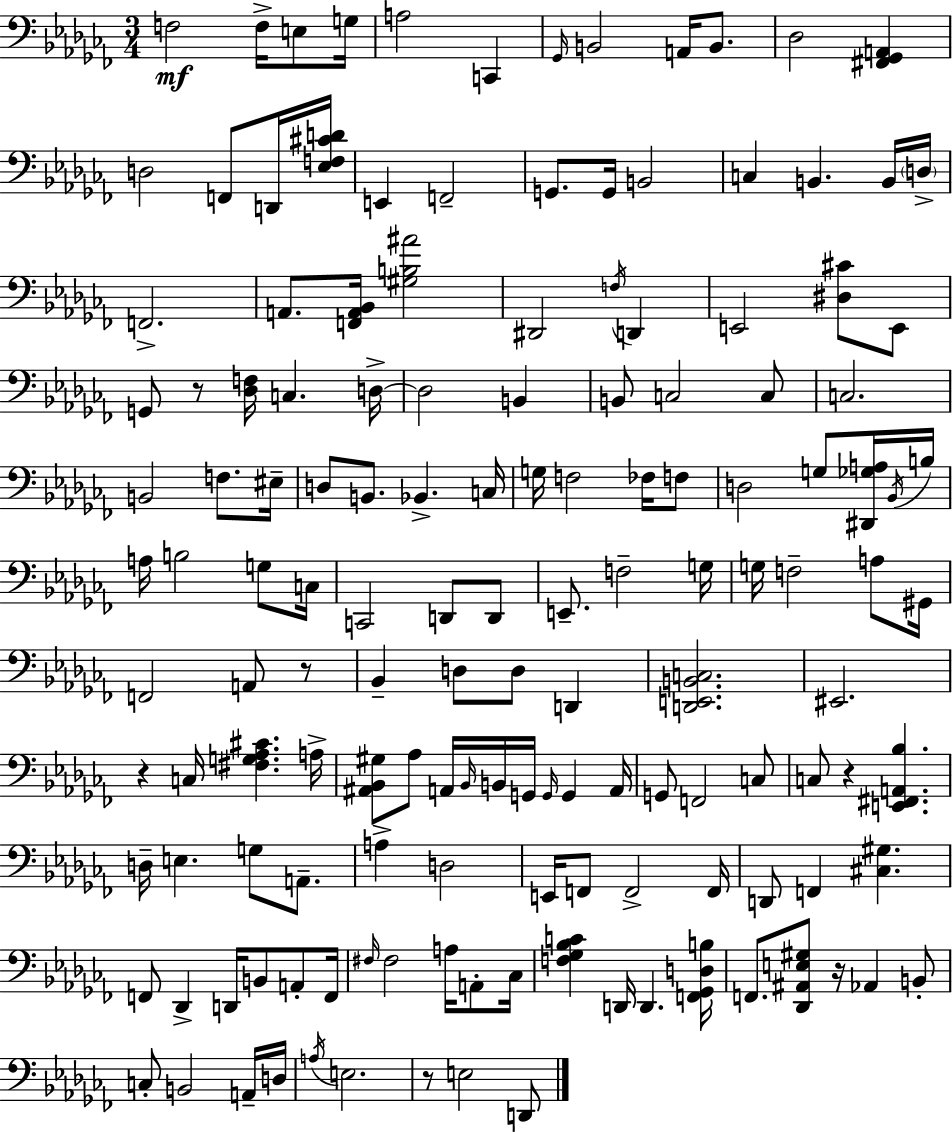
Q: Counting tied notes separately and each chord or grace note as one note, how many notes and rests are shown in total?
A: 146